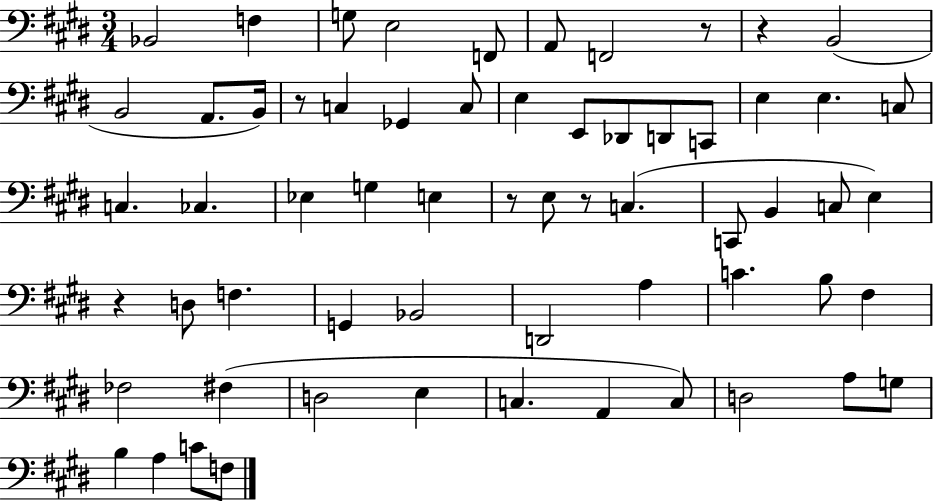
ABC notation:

X:1
T:
M:3/4
L:1/8
K:E clef=bass
_B,,4 =F,2 | =G, E,4 =F,, | A,, =F,,4 z | z2 (B,,4 |
B,,4 A,,3/2 B,,/2) | z =C,2 _G,,2 =C, | E,2 E,, _D,, =D,, =C,, | E,2 E,3 =C, |
=C,3 _C,3 | _E,2 =G,2 =E,2 | z E, z (=C,3 | =C,, B,,2 =C, E,2) |
z2 =D, =F,3 | =G,,2 _B,,4 | =D,,4 A,2 | =C3 B, F,2 |
_F,4 (^F,2 | =D,4 E,2 | =C,3 A,,2 =C,) | =D,4 A, =G, |
B,2 A,2 =C =F, |]